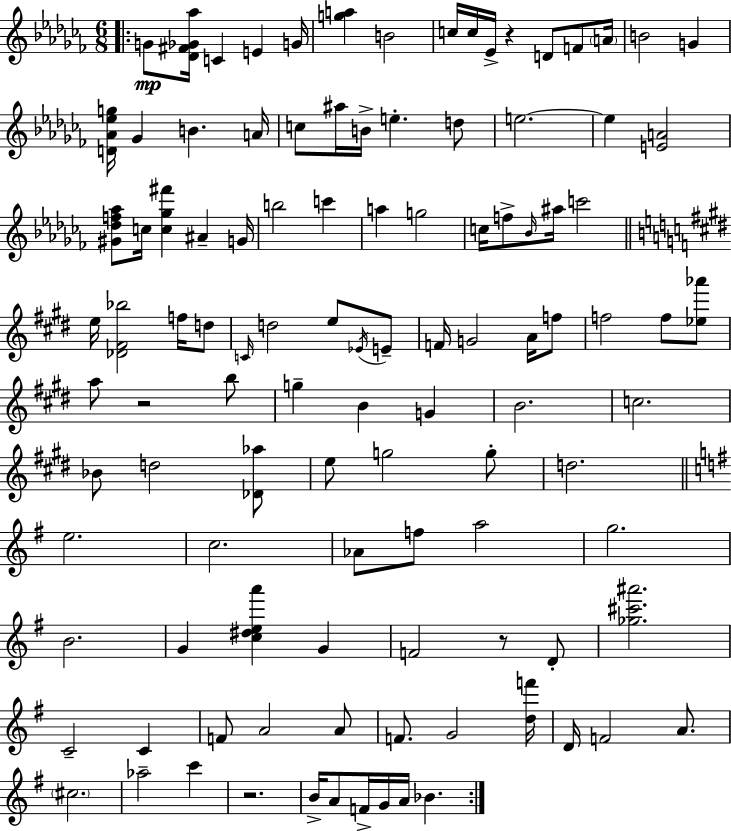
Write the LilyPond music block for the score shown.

{
  \clef treble
  \numericTimeSignature
  \time 6/8
  \key aes \minor
  \repeat volta 2 { \bar ".|:" g'8\mp <des' fis' ges' aes''>16 c'4 e'4 g'16 | <g'' a''>4 b'2 | c''16 c''16 ees'16-> r4 d'8 f'8 \parenthesize a'16 | b'2 g'4 | \break <d' aes' ees'' g''>16 ges'4 b'4. a'16 | c''8 ais''16 b'16-> e''4.-. d''8 | e''2.~ | e''4 <e' a'>2 | \break <gis' des'' f'' aes''>8 c''16 <c'' ges'' fis'''>4 ais'4-- g'16 | b''2 c'''4 | a''4 g''2 | c''16 f''8-> \grace { bes'16 } ais''16 c'''2 | \break \bar "||" \break \key e \major e''16 <des' fis' bes''>2 f''16 d''8 | \grace { c'16 } d''2 e''8 \acciaccatura { ees'16 } e'8-- | f'16 g'2 a'16 f''8 | f''2 f''8 <ees'' aes'''>8 | \break a''8 r2 b''8 | g''4-- b'4 g'4 | b'2. | c''2. | \break bes'8 d''2 <des' aes''>8 | e''8 g''2 g''8-. | d''2. | \bar "||" \break \key e \minor e''2. | c''2. | aes'8 f''8 a''2 | g''2. | \break b'2. | g'4 <c'' dis'' e'' a'''>4 g'4 | f'2 r8 d'8-. | <ges'' cis''' ais'''>2. | \break c'2-- c'4 | f'8 a'2 a'8 | f'8. g'2 <d'' f'''>16 | d'16 f'2 a'8. | \break \parenthesize cis''2. | aes''2-- c'''4 | r2. | b'16-> a'8 f'16-> g'16 a'16 bes'4. | \break }
}